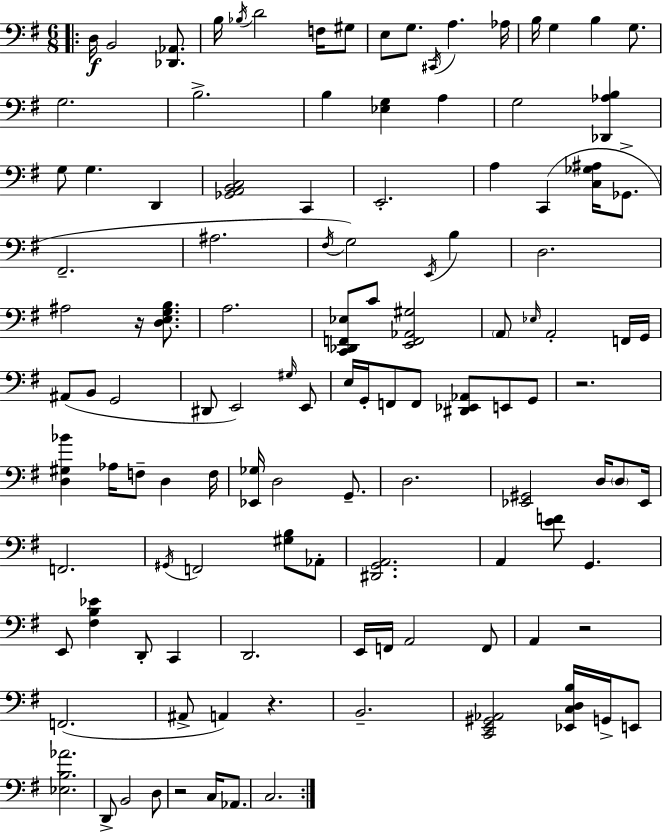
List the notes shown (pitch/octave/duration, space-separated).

D3/s B2/h [Db2,Ab2]/e. B3/s {Bb3/s} D4/h F3/s G#3/e E3/e G3/e. {C#2/s} A3/q. Ab3/s B3/s G3/q B3/q G3/e. G3/h. B3/h. B3/q [Eb3,G3]/q A3/q G3/h [Db2,Ab3,B3]/q G3/e G3/q. D2/q [Gb2,A2,B2,C3]/h C2/q E2/h. A3/q C2/q [C3,Gb3,A#3]/s Gb2/e. F#2/h. A#3/h. {F#3/s} G3/h {E2/s} B3/q D3/h. A#3/h R/s [D3,E3,G3,B3]/e. A3/h. [C2,Db2,F2,Eb3]/e C4/e [E2,F2,Ab2,G#3]/h A2/e {Eb3/s} A2/h F2/s G2/s A#2/e B2/e G2/h D#2/e E2/h {G#3/s} E2/e E3/s G2/s F2/e F2/e [D#2,Eb2,Ab2]/e E2/e G2/e R/h. [D3,G#3,Bb4]/q Ab3/s F3/e D3/q F3/s [Eb2,Gb3]/s D3/h G2/e. D3/h. [Eb2,G#2]/h D3/s D3/e Eb2/s F2/h. {G#2/s} F2/h [G#3,B3]/e Ab2/e [D#2,G2,A2]/h. A2/q [E4,F4]/e G2/q. E2/e [F#3,B3,Eb4]/q D2/e C2/q D2/h. E2/s F2/s A2/h F2/e A2/q R/h F2/h. A#2/e A2/q R/q. B2/h. [C2,E2,G#2,Ab2]/h [Eb2,C3,D3,B3]/s G2/s E2/e [Eb3,B3,Ab4]/h. D2/e B2/h D3/e R/h C3/s Ab2/e. C3/h.